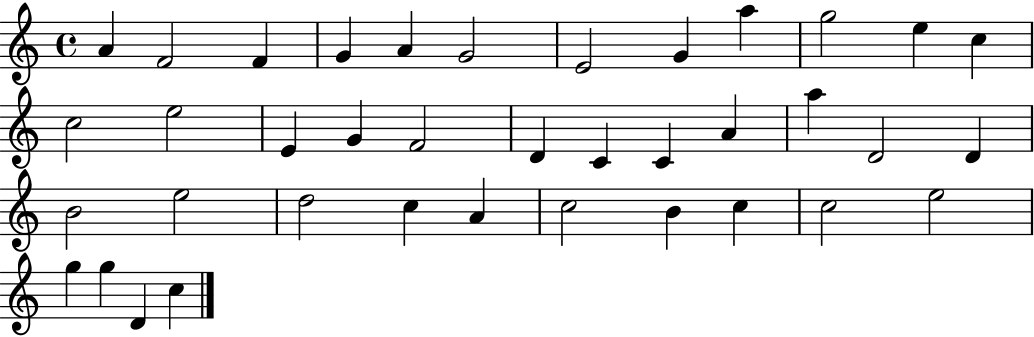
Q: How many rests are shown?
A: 0